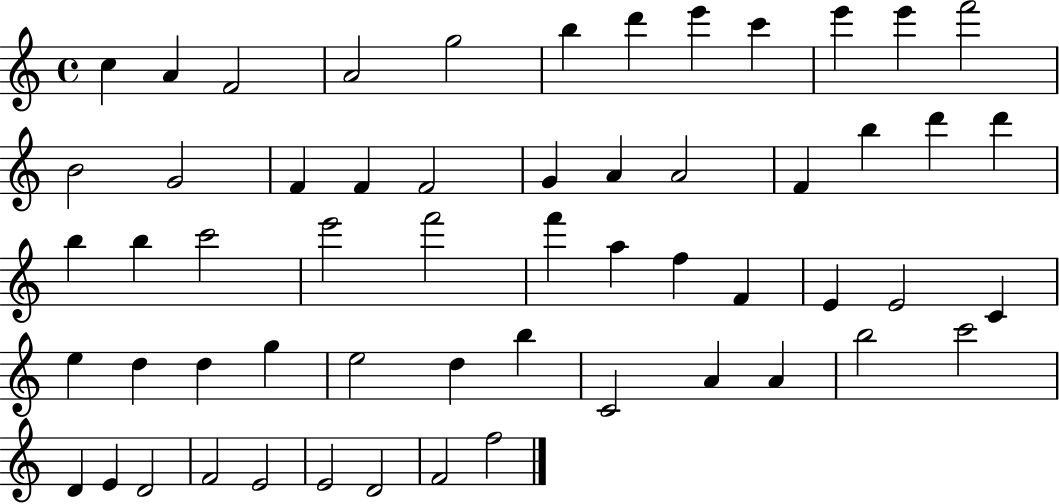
C5/q A4/q F4/h A4/h G5/h B5/q D6/q E6/q C6/q E6/q E6/q F6/h B4/h G4/h F4/q F4/q F4/h G4/q A4/q A4/h F4/q B5/q D6/q D6/q B5/q B5/q C6/h E6/h F6/h F6/q A5/q F5/q F4/q E4/q E4/h C4/q E5/q D5/q D5/q G5/q E5/h D5/q B5/q C4/h A4/q A4/q B5/h C6/h D4/q E4/q D4/h F4/h E4/h E4/h D4/h F4/h F5/h